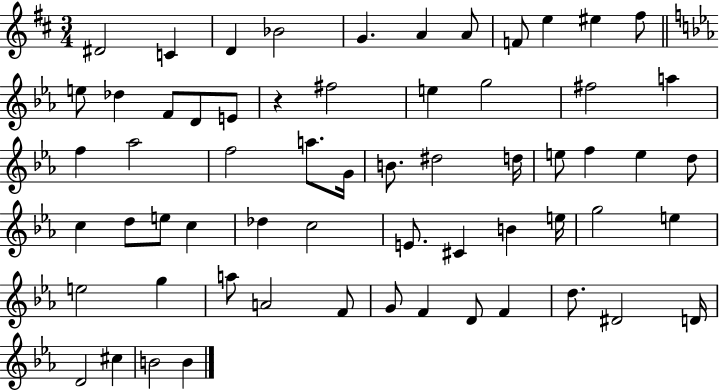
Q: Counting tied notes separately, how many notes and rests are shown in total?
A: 62